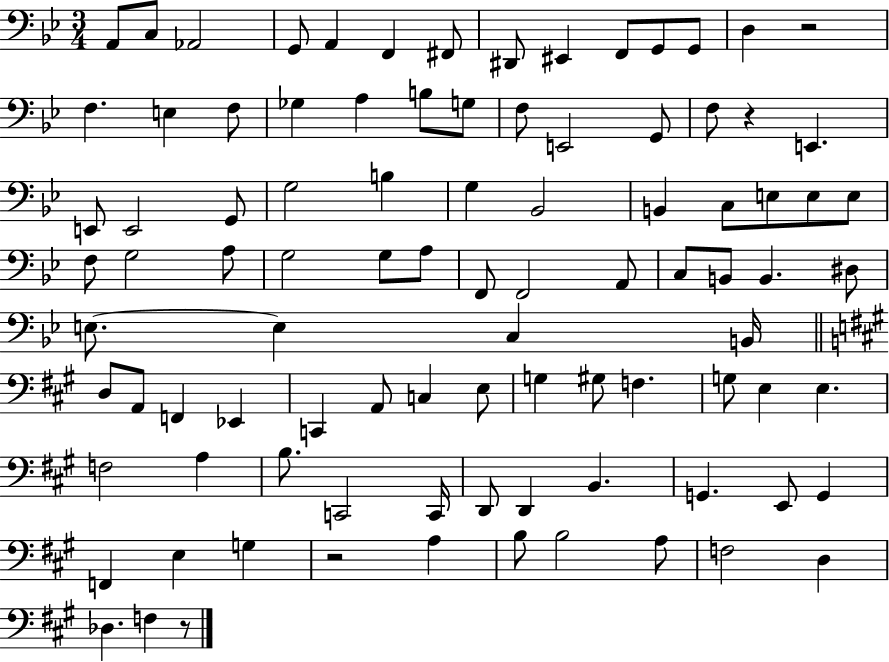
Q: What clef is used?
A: bass